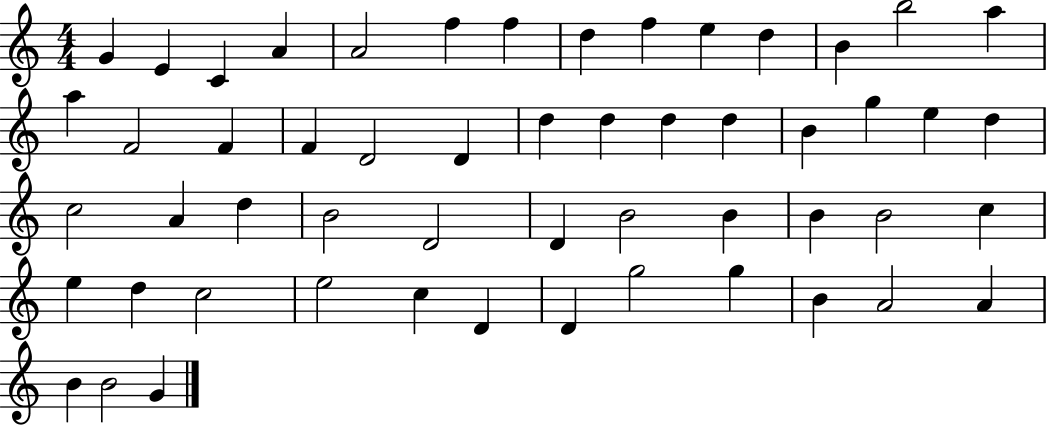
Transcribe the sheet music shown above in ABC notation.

X:1
T:
M:4/4
L:1/8
K:C
G2 E2 C2 A2 | A4 f2 f2 | d2 f2 e2 d2 | B2 b4 a2 |
a2 F4 F2 | F2 D4 D2 | d2 d2 d2 d2 | B2 g2 e2 d2 |
c4 A2 d2 | B4 D4 | D2 B4 B2 | B2 B4 c2 |
e2 d2 c4 | e4 c2 D2 | D2 g4 g2 | B2 A4 A2 |
B2 B4 G2 |]